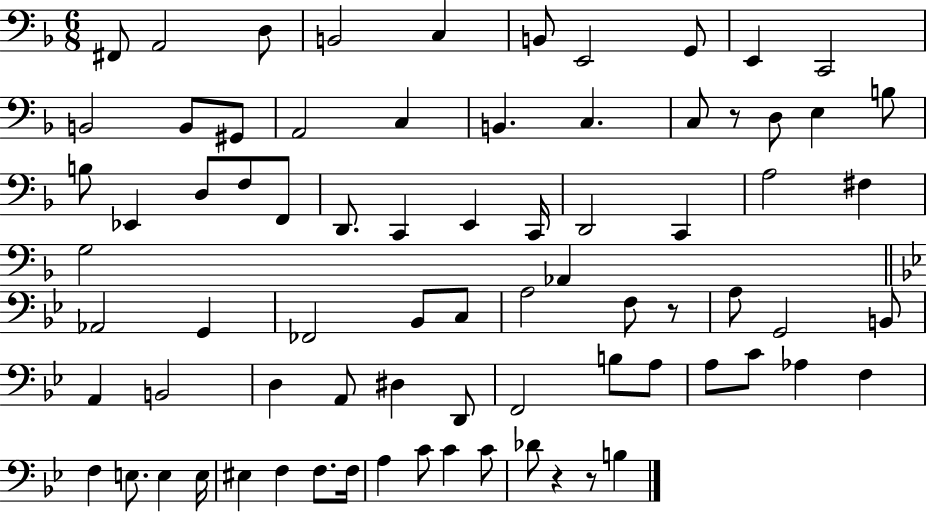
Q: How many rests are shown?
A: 4